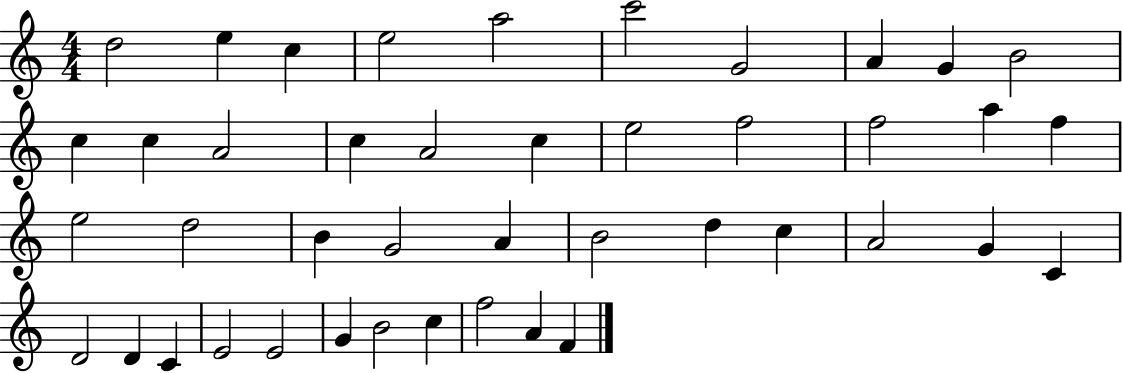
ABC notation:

X:1
T:
M:4/4
L:1/8
K:C
d4 e2 c2 | e4 a4 | c'4 G4 | A2 G2 B4 |
c2 c2 A4 | c2 A4 c2 | e4 f4 | f4 a2 f2 |
e4 d4 | B2 G4 A2 | B4 d2 c2 | A4 G2 C2 |
D4 D2 C2 | E4 E4 | G2 B4 c2 | f4 A2 F2 |]